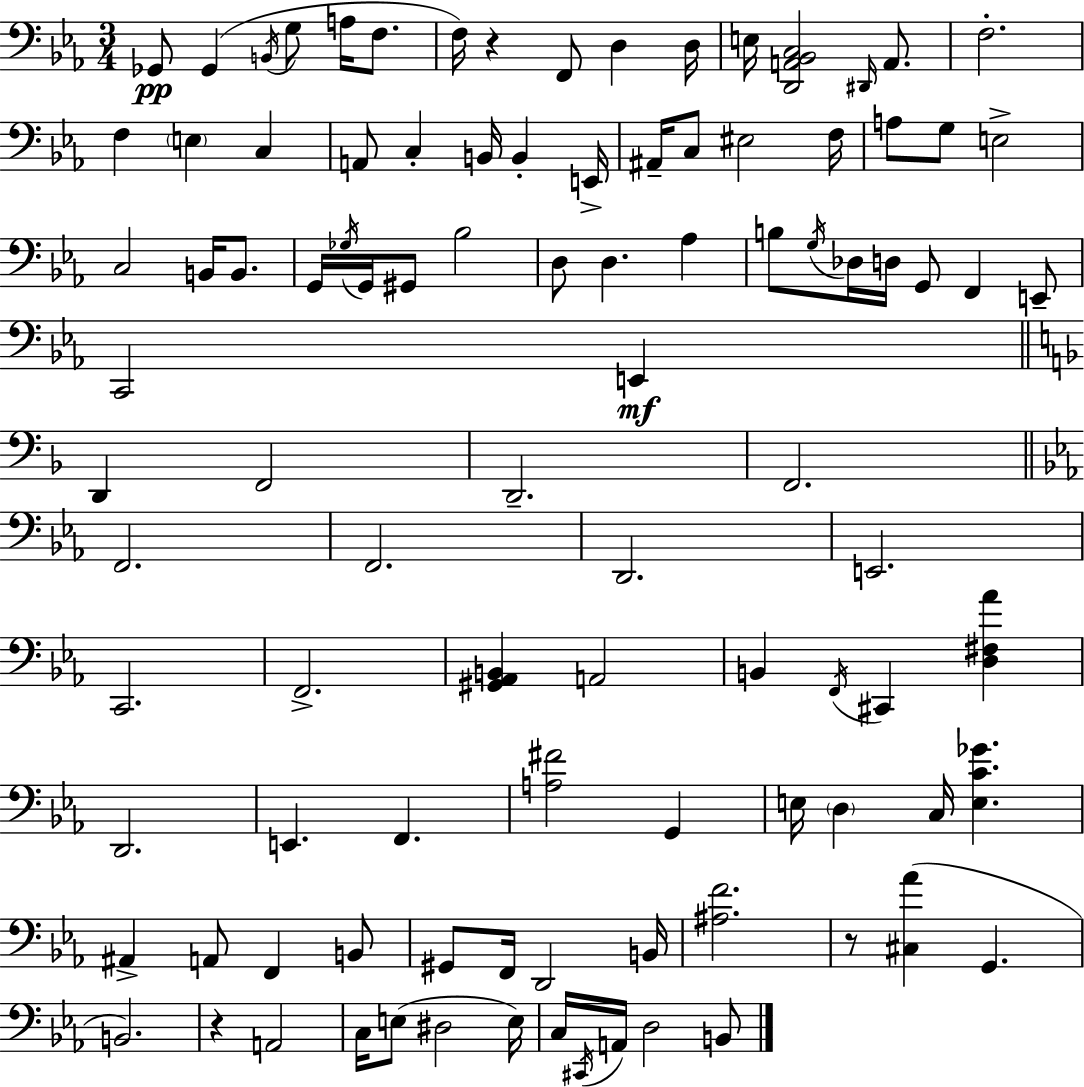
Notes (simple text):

Gb2/e Gb2/q {B2/s} G3/e A3/s F3/e. F3/s R/q F2/e D3/q D3/s E3/s [D2,A2,Bb2,C3]/h {D#2/s} A2/e. F3/h. F3/q E3/q C3/q A2/e C3/q B2/s B2/q E2/s A#2/s C3/e E#3/h F3/s A3/e G3/e E3/h C3/h B2/s B2/e. G2/s {Gb3/s} G2/s G#2/e Bb3/h D3/e D3/q. Ab3/q B3/e {G3/s} Db3/s D3/s G2/e F2/q E2/e C2/h E2/q D2/q F2/h D2/h. F2/h. F2/h. F2/h. D2/h. E2/h. C2/h. F2/h. [G#2,Ab2,B2]/q A2/h B2/q {F2/s} C#2/q [D3,F#3,Ab4]/q D2/h. E2/q. F2/q. [A3,F#4]/h G2/q E3/s D3/q C3/s [E3,C4,Gb4]/q. A#2/q A2/e F2/q B2/e G#2/e F2/s D2/h B2/s [A#3,F4]/h. R/e [C#3,Ab4]/q G2/q. B2/h. R/q A2/h C3/s E3/e D#3/h E3/s C3/s {C#2/s} A2/s D3/h B2/e